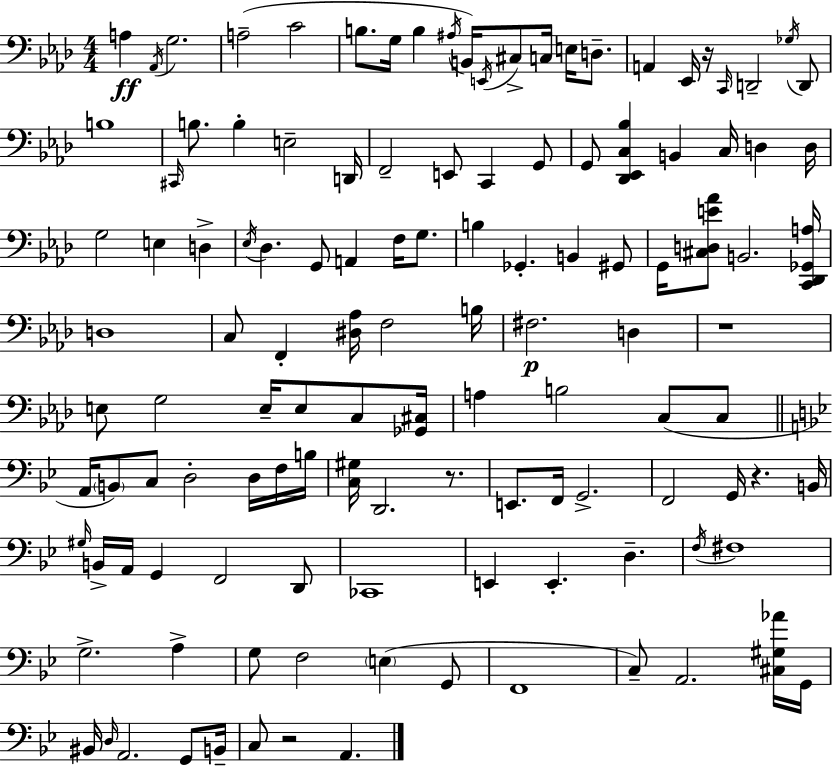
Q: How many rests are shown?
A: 5